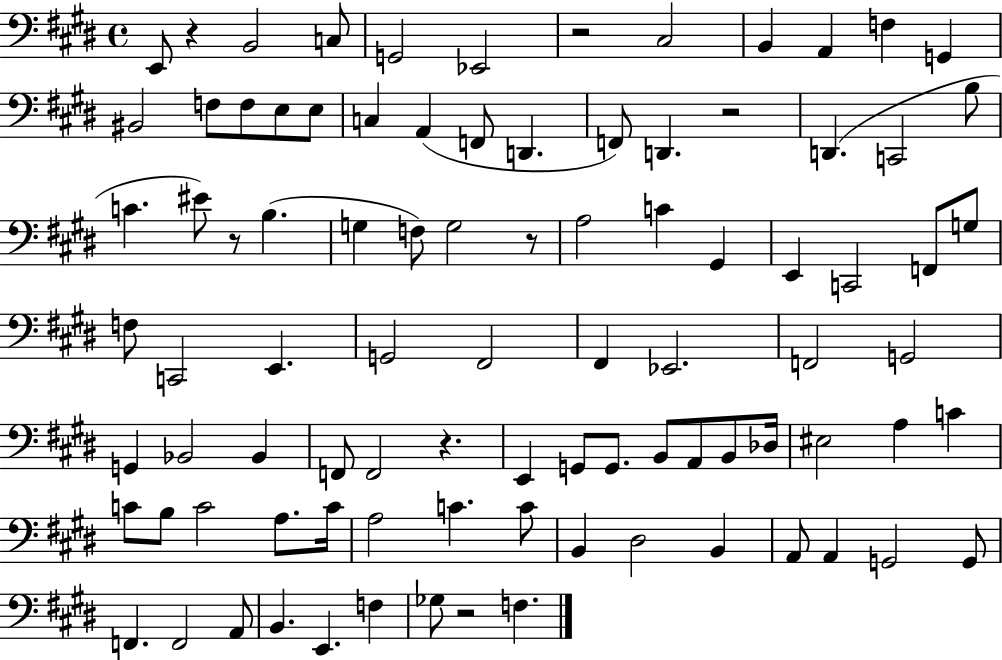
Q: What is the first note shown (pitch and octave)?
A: E2